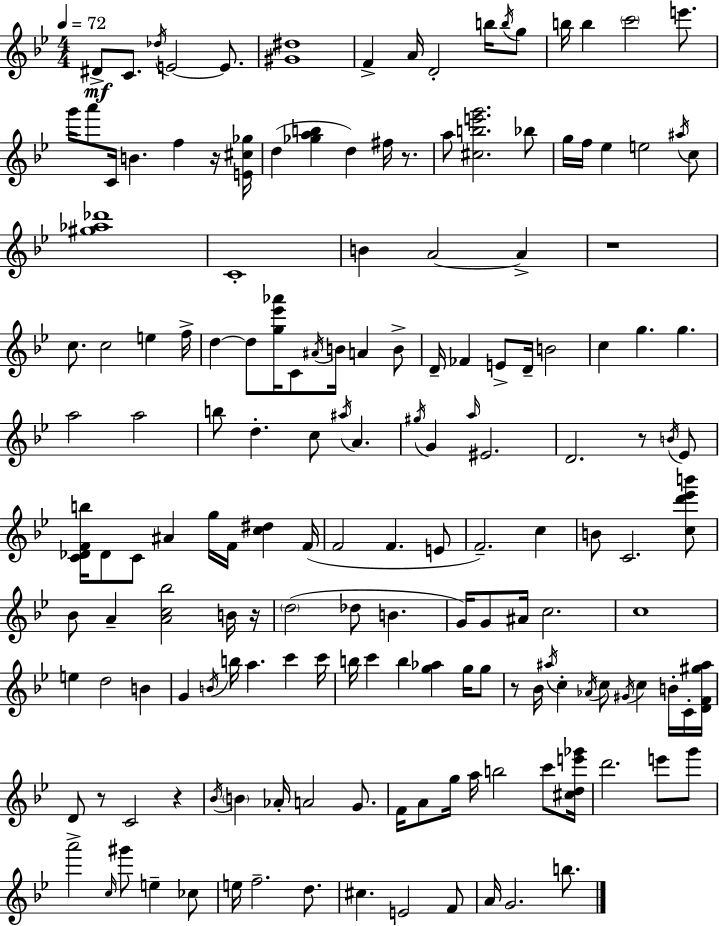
{
  \clef treble
  \numericTimeSignature
  \time 4/4
  \key bes \major
  \tempo 4 = 72
  dis'8->\mf c'8. \acciaccatura { des''16 } e'2~ e'8. | <gis' dis''>1 | f'4-> a'16 d'2-. b''16 \acciaccatura { b''16 } g''8 | b''16 b''4 \parenthesize c'''2 e'''8. | \break g'''16 a'''8 c'16 b'4. f''4 r16 <e' cis'' ges''>16 | d''4( <ges'' a'' b''>4 d''4) fis''16 r8. | a''8 <cis'' b'' e''' g'''>2. bes''8 | g''16 f''16 ees''4 e''2 \acciaccatura { ais''16 } c''8 | \break <gis'' aes'' des'''>1 | c'1-. | b'4 a'2~ a'4-> | r1 | \break c''8. c''2 e''4 f''16-> | d''4~ d''8 <g'' ees''' aes'''>16 c'8 \acciaccatura { ais'16 } b'16 a'4 b'8-> | d'16-- fes'4 e'8-> d'16-- b'2 | c''4 g''4. g''4. | \break a''2 a''2 | b''8 d''4.-. c''8 \acciaccatura { ais''16 } a'4. | \acciaccatura { gis''16 } g'4 \grace { a''16 } eis'2. | d'2. r8 \acciaccatura { b'16 } ees'8 | \break <c' des' f' b''>16 des'8 c'8 ais'4 g''16 f'16 <c'' dis''>4 f'16( | f'2 f'4. e'8 | f'2.--) c''4 | b'8 c'2. <c'' d''' ees''' b'''>8 | \break bes'8 a'4-- <a' c'' bes''>2 b'16 r16 | \parenthesize d''2( des''8 b'4. | g'16) g'8 ais'16 c''2. | c''1 | \break e''4 d''2 b'4 | g'4 \acciaccatura { b'16 } b''16 a''4. c'''4 c'''16 | b''16 c'''4 b''4 <g'' aes''>4 g''16 g''8 | r8 bes'16 \acciaccatura { ais''16 } c''4-. \acciaccatura { aes'16 } c''8 \acciaccatura { gis'16 } c''4 b'16-. c'16-. <d' f' gis'' ais''>16 | \break d'8 r8 c'2 r4 | \acciaccatura { bes'16 } \parenthesize b'4 aes'16-. a'2 g'8. | f'16 a'8 g''16 a''16 b''2 c'''8 <cis'' d'' e''' ges'''>16 | d'''2. e'''8 g'''8 | \break a'''2-> \grace { c''16 } gis'''8 e''4-- ces''8 | e''16 f''2.-- d''8. | cis''4. e'2 f'8 | a'16 g'2. b''8. | \break \bar "|."
}